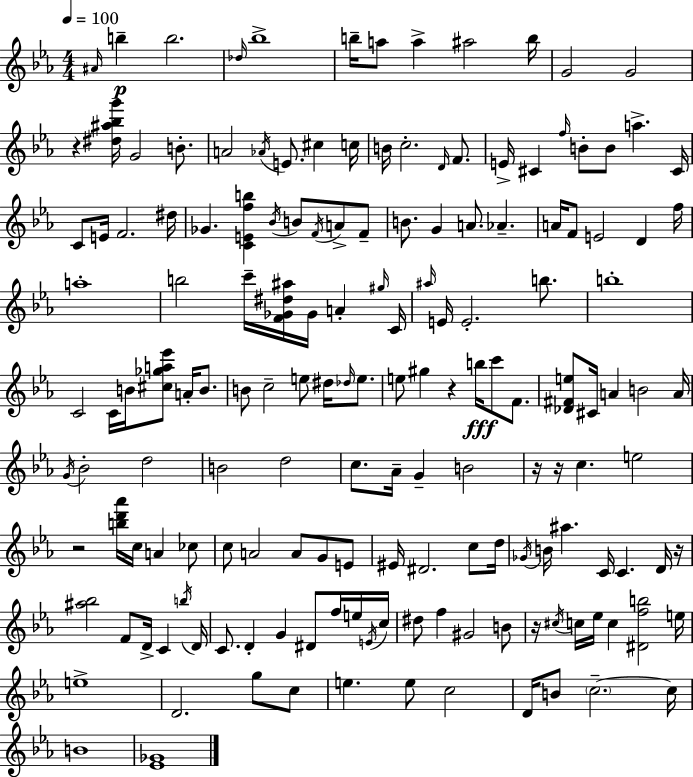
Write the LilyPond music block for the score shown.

{
  \clef treble
  \numericTimeSignature
  \time 4/4
  \key c \minor
  \tempo 4 = 100
  \grace { ais'16 }\p b''4-- b''2. | \grace { des''16 } bes''1-> | b''16-- a''8 a''4-> ais''2 b''16 | g'2 g'2 | \break r4 <dis'' ais'' bes'' g'''>16 g'2 b'8.-. | a'2 \acciaccatura { aes'16 } e'8. cis''4 c''16 | b'16 c''2.-. \grace { d'16 } f'8. | e'16-> cis'4 \grace { f''16 } b'8-. b'8 a''4.-> cis'16 | \break c'8 e'16 f'2. dis''16 | ges'4. <c' e' f'' b''>4 \acciaccatura { bes'16 } b'8 \acciaccatura { f'16 } a'8-> f'8-- | b'8. g'4 a'8. aes'4.-- | a'16 f'8 e'2 d'4 f''16 | \break a''1-. | b''2 c'''16-- <f' ges' dis'' ais''>16 ges'16 a'4-. \grace { gis''16 } c'16 | \grace { ais''16 } e'16 e'2.-. b''8. | b''1-. | \break c'2 c'16 b'16 <cis'' ges'' a'' ees'''>8 a'16-. b'8. | b'8 c''2-- e''8 dis''16 \grace { des''16 } e''8. | e''8 gis''4 r4 b''16\fff c'''8 f'8. | <des' fis' e''>8 cis'16 a'4 b'2 a'16 | \break \acciaccatura { g'16 } bes'2-. d''2 | b'2 d''2 | c''8. aes'16-- g'4-- b'2 | r16 r16 c''4. e''2 | \break r2 <b'' d''' aes'''>16 c''16 a'4 ces''8 | c''8 a'2 a'8 g'8 e'8 | eis'16 dis'2. c''8 d''16 | \acciaccatura { ges'16 } b'16 ais''4. c'16 c'4. d'16 r16 | \break <ais'' bes''>2 f'8 d'16-> c'4 \acciaccatura { b''16 } d'16 | c'8. d'4-. g'4 dis'8 f''16 e''16 \acciaccatura { e'16 } c''16 | dis''8 f''4 gis'2 b'8 | r16 \acciaccatura { cis''16 } c''16 ees''16 c''4 <dis' f'' b''>2 e''16 | \break e''1-> | d'2. g''8 c''8 | e''4. e''8 c''2 | d'16 b'8 \parenthesize c''2.--~ c''16 | \break b'1 | <ees' ges'>1 | \bar "|."
}